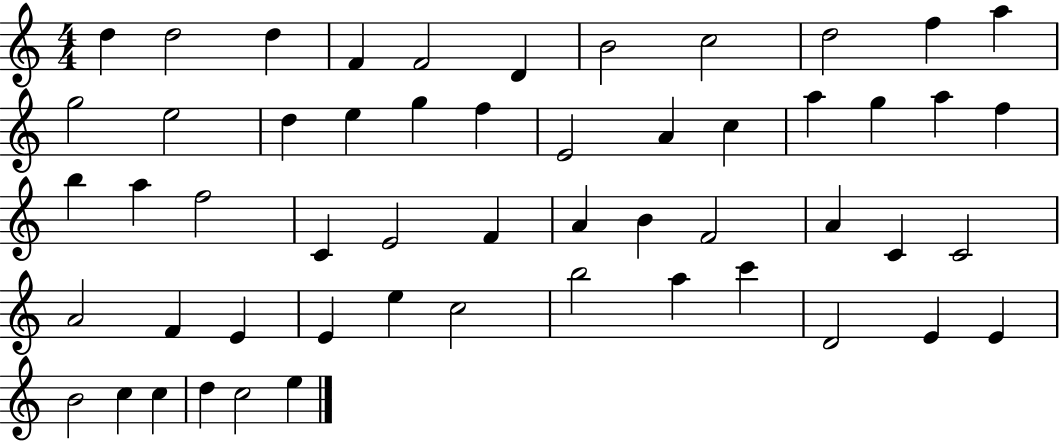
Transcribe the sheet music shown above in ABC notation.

X:1
T:
M:4/4
L:1/8
K:C
d2 d4 d2 | F2 F4 D2 | B4 c4 | d4 f2 a2 |
g4 e4 | d2 e2 g2 f2 | E4 A2 c2 | a2 g2 a2 f2 |
b2 a2 f4 | C2 E4 F2 | A2 B2 F4 | A2 C2 C4 |
A4 F2 E2 | E2 e2 c4 | b4 a2 c'2 | D4 E2 E2 |
B4 c2 c2 | d2 c4 e2 |]